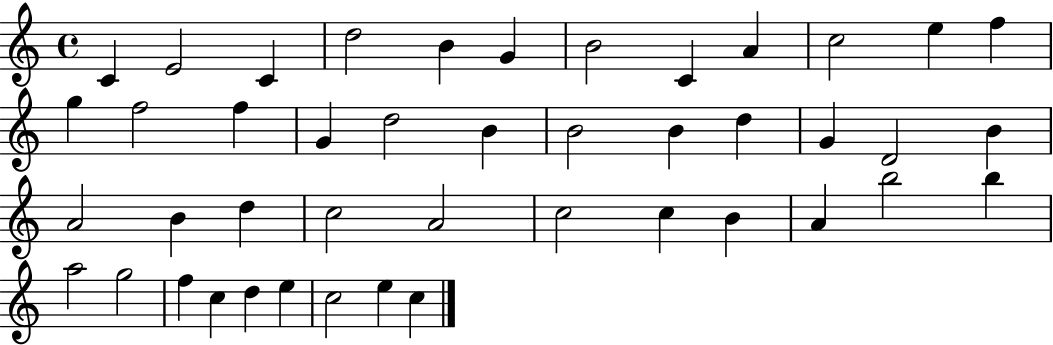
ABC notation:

X:1
T:
M:C
L:1/8
K:C
C2 E4 C2 | d4 B2 G2 | B4 C2 A2 | c4 e2 f2 |
g2 f4 f2 | G2 d4 B2 | B4 B2 d2 | G2 D4 B2 |
A4 B2 d2 | c4 A4 | c4 c2 B2 | A2 b4 b2 |
a4 g4 | f2 c2 d2 e2 | c4 e2 c2 |]